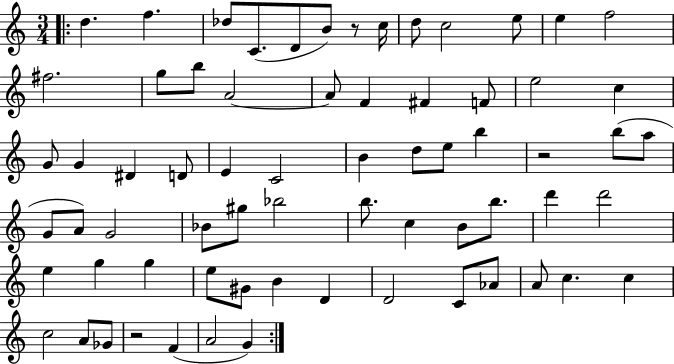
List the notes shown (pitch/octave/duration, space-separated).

D5/q. F5/q. Db5/e C4/e. D4/e B4/e R/e C5/s D5/e C5/h E5/e E5/q F5/h F#5/h. G5/e B5/e A4/h A4/e F4/q F#4/q F4/e E5/h C5/q G4/e G4/q D#4/q D4/e E4/q C4/h B4/q D5/e E5/e B5/q R/h B5/e A5/e G4/e A4/e G4/h Bb4/e G#5/e Bb5/h B5/e. C5/q B4/e B5/e. D6/q D6/h E5/q G5/q G5/q E5/e G#4/e B4/q D4/q D4/h C4/e Ab4/e A4/e C5/q. C5/q C5/h A4/e Gb4/e R/h F4/q A4/h G4/q